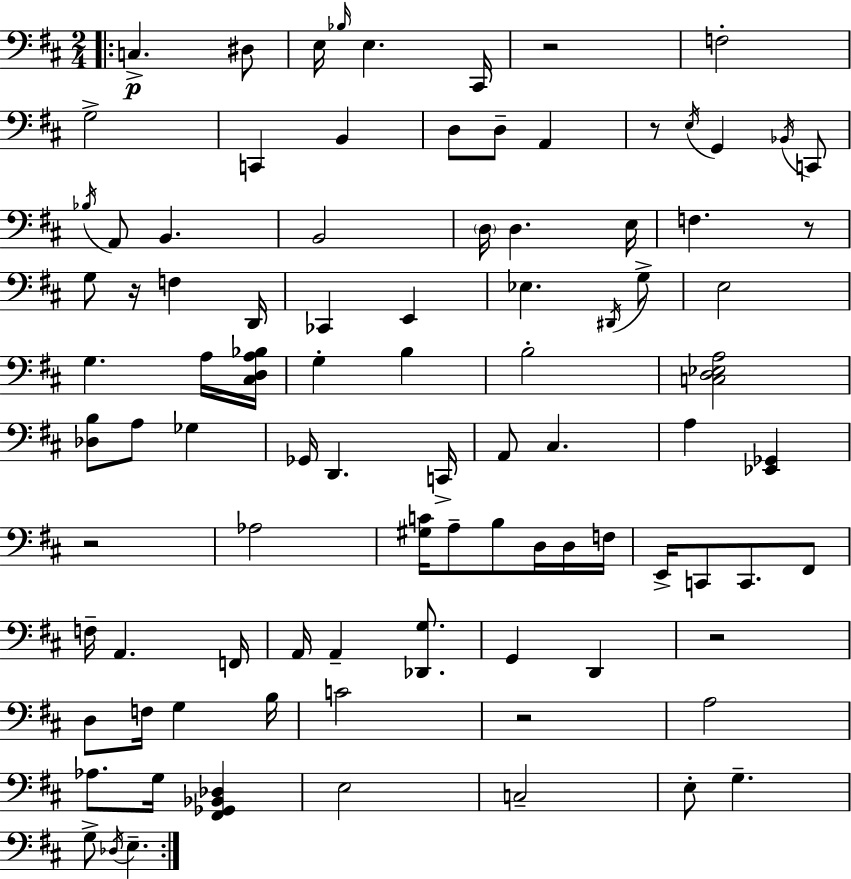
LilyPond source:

{
  \clef bass
  \numericTimeSignature
  \time 2/4
  \key d \major
  \repeat volta 2 { \bar ".|:" c4.->\p dis8 | e16 \grace { bes16 } e4. cis,16 | r2 | f2-. | \break g2-> | c,4 b,4 | d8 d8-- a,4 | r8 \acciaccatura { e16 } g,4 \acciaccatura { bes,16 } c,8 | \break \acciaccatura { bes16 } a,8 b,4. | b,2 | \parenthesize d16 d4. e16 | f4. r8 | \break g8 r16 f4 d,16 | ces,4 e,4 | ees4. \acciaccatura { dis,16 } g8-> | e2 | \break g4. a16 <cis d a bes>16 | g4-. b4 | b2-. | <c d ees a>2 | \break <des b>8 a8 ges4 | ges,16 d,4. c,16-> | a,8 cis4. | a4 <ees, ges,>4 | \break r2 | aes2 | <gis c'>16 a8-- b8 d16 d16 f16 | e,16-> c,8 c,8. fis,8 | \break f16-- a,4. f,16 | a,16 a,4-- <des, g>8. | g,4 d,4 | r2 | \break d8 f16 g4 b16 | c'2 | r2 | a2 | \break aes8. g16 <fis, ges, bes, des>4 | e2 | c2-- | e8-. g4.-- | \break g8-> \acciaccatura { des16 } e4.-- | }
}